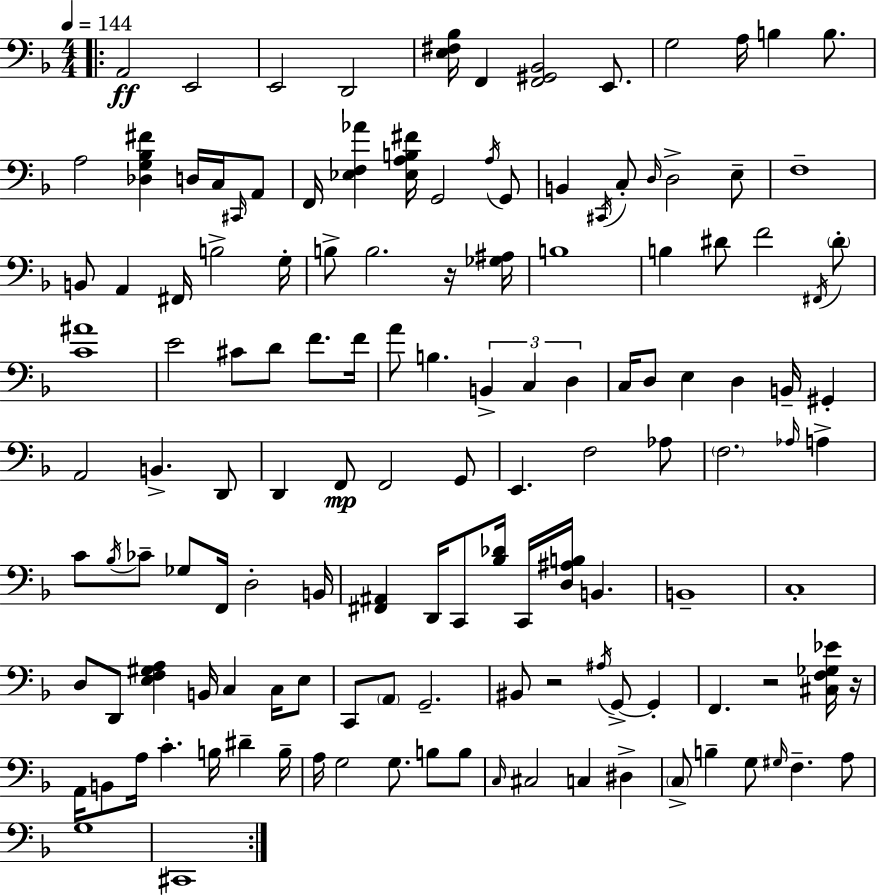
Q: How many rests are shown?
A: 4